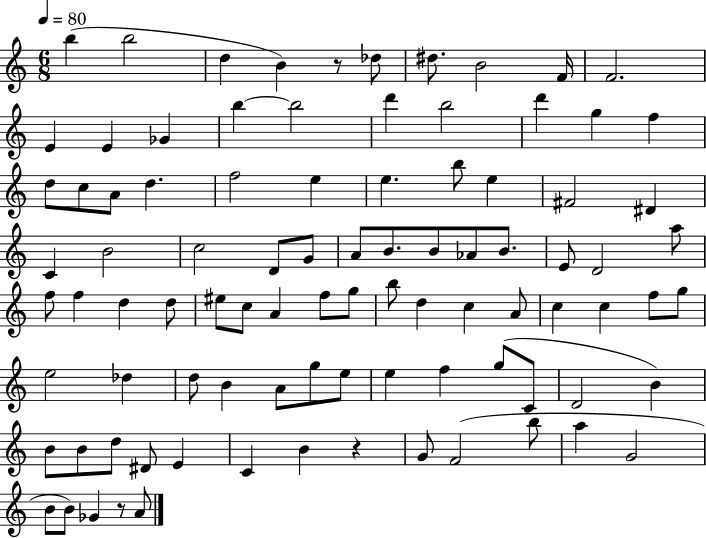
X:1
T:
M:6/8
L:1/8
Q:1/4=80
K:C
(b2 b4 | d2 B2) z _d | ^d3/2 B4 F/2 | F6 |
E2 E2 _G2 | b2- b4 | d'2 b4 | d'2 g2 f2 |
d c A d3 | f4 e2 | e3 b e2 | ^F4 ^D2 |
C2 B4 | c4 D G | A B3/2 B _A B3/2 | E D4 a |
f f2 d2 d | ^e c A2 f g | b d2 c2 A | c2 c2 f g |
e4 _d2 | d B2 A g e | e2 f2 (g C | D4 B2) |
B B d ^D E2 | C2 B2 z2 | G (F4 b | a2 G4 |
B B) _G2 z A |]